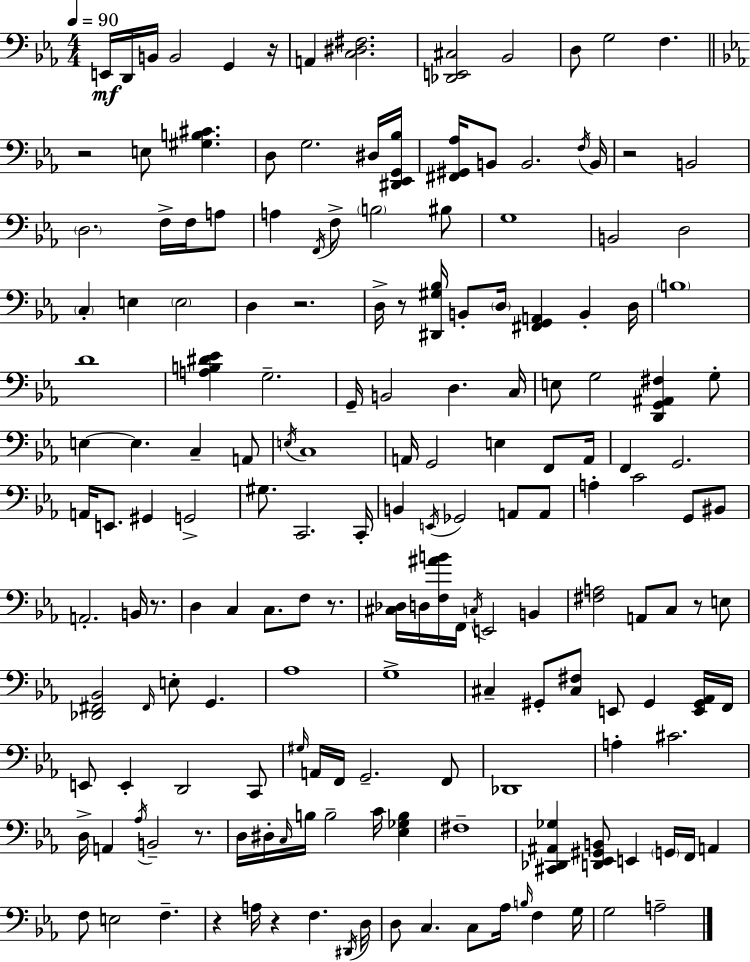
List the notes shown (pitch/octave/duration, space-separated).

E2/s D2/s B2/s B2/h G2/q R/s A2/q [C3,D#3,F#3]/h. [Db2,E2,C#3]/h Bb2/h D3/e G3/h F3/q. R/h E3/e [G#3,B3,C#4]/q. D3/e G3/h. D#3/s [D#2,Eb2,G2,Bb3]/s [F#2,G#2,Ab3]/s B2/e B2/h. {F3/s} B2/s R/h B2/h D3/h. F3/s F3/s A3/e A3/q {F2/s} F3/e B3/h B#3/e G3/w B2/h D3/h C3/q E3/q E3/h D3/q R/h. D3/s R/e [D#2,G#3,Bb3]/s B2/e D3/s [F#2,G2,A2]/q B2/q D3/s B3/w D4/w [A3,B3,D#4,Eb4]/q G3/h. G2/s B2/h D3/q. C3/s E3/e G3/h [D2,G2,A#2,F#3]/q G3/e E3/q E3/q. C3/q A2/e {E3/s} C3/w A2/s G2/h E3/q F2/e A2/s F2/q G2/h. A2/s E2/e. G#2/q G2/h G#3/e. C2/h. C2/s B2/q {E2/s} Gb2/h A2/e A2/e A3/q C4/h G2/e B#2/e A2/h. B2/s R/e. D3/q C3/q C3/e. F3/e R/e. [C#3,Db3]/s D3/s [F3,A#4,B4]/s F2/s {C3/s} E2/h B2/q [F#3,A3]/h A2/e C3/e R/e E3/e [Db2,F#2,Bb2]/h {F#2/s} E3/e G2/q. Ab3/w G3/w C#3/q G#2/e [C#3,F#3]/e E2/e G#2/q [E2,G#2,Ab2]/s F2/s E2/e E2/q D2/h C2/e {G#3/s} A2/s F2/s G2/h. F2/e Db2/w A3/q C#4/h. D3/s A2/q {Ab3/s} B2/h R/e. D3/s D#3/s {C3/s} B3/s B3/h C4/s [Eb3,Gb3,B3]/q F#3/w [C#2,Db2,A#2,Gb3]/q [D2,Eb2,G#2,B2]/e E2/q G2/s F2/s A2/q F3/e E3/h F3/q. R/q A3/s R/q F3/q. {D#2/s} D3/s D3/e C3/q. C3/e Ab3/s {B3/s} F3/q G3/s G3/h A3/h